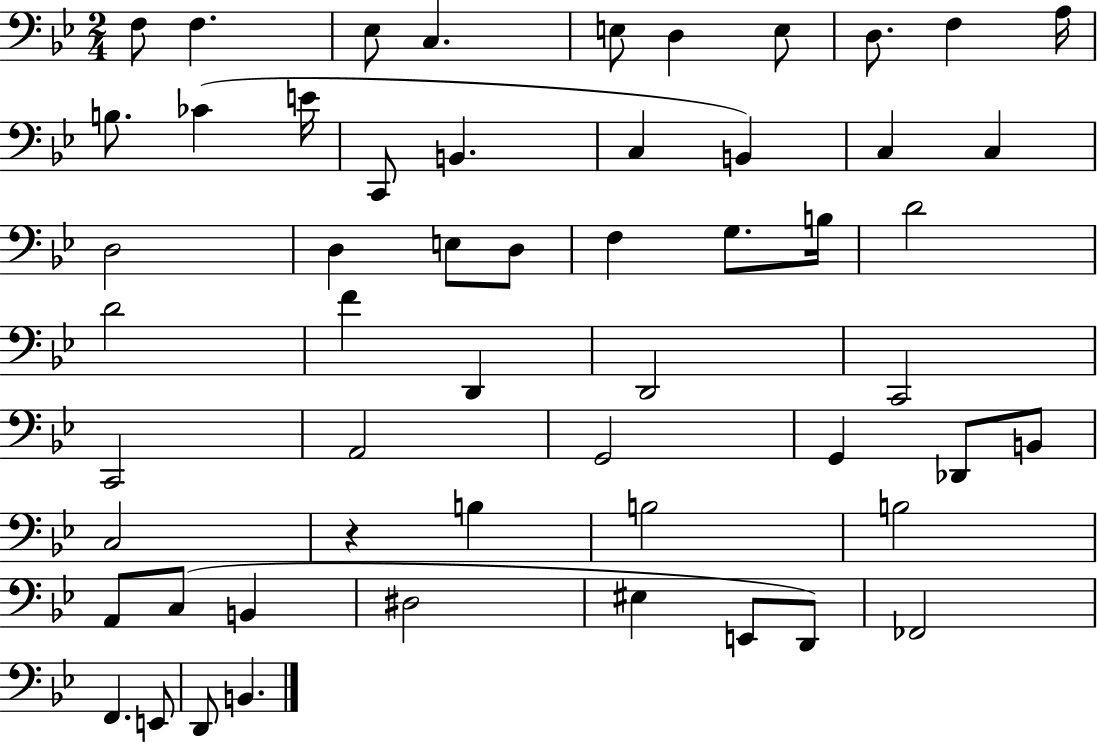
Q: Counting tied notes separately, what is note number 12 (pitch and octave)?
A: Cb4